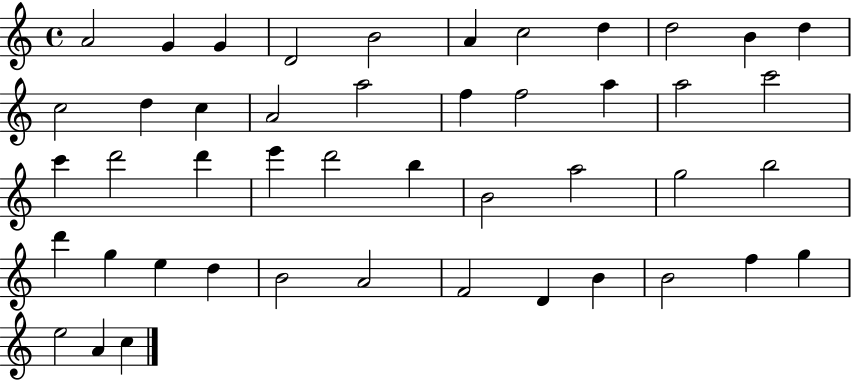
A4/h G4/q G4/q D4/h B4/h A4/q C5/h D5/q D5/h B4/q D5/q C5/h D5/q C5/q A4/h A5/h F5/q F5/h A5/q A5/h C6/h C6/q D6/h D6/q E6/q D6/h B5/q B4/h A5/h G5/h B5/h D6/q G5/q E5/q D5/q B4/h A4/h F4/h D4/q B4/q B4/h F5/q G5/q E5/h A4/q C5/q